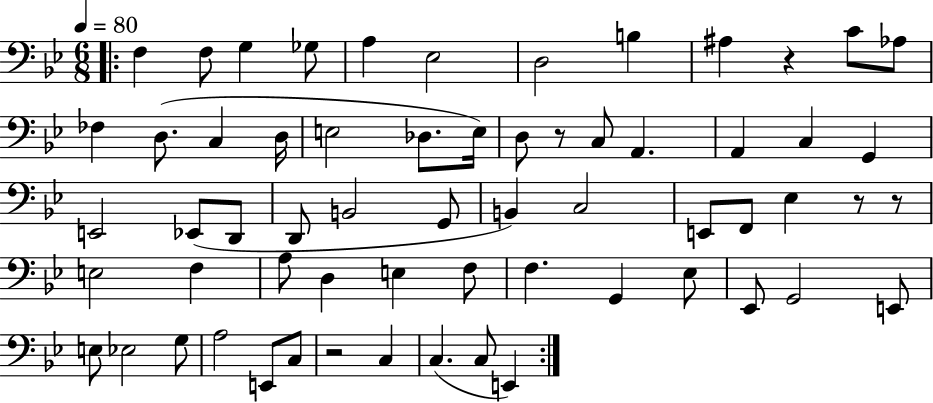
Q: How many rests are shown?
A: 5